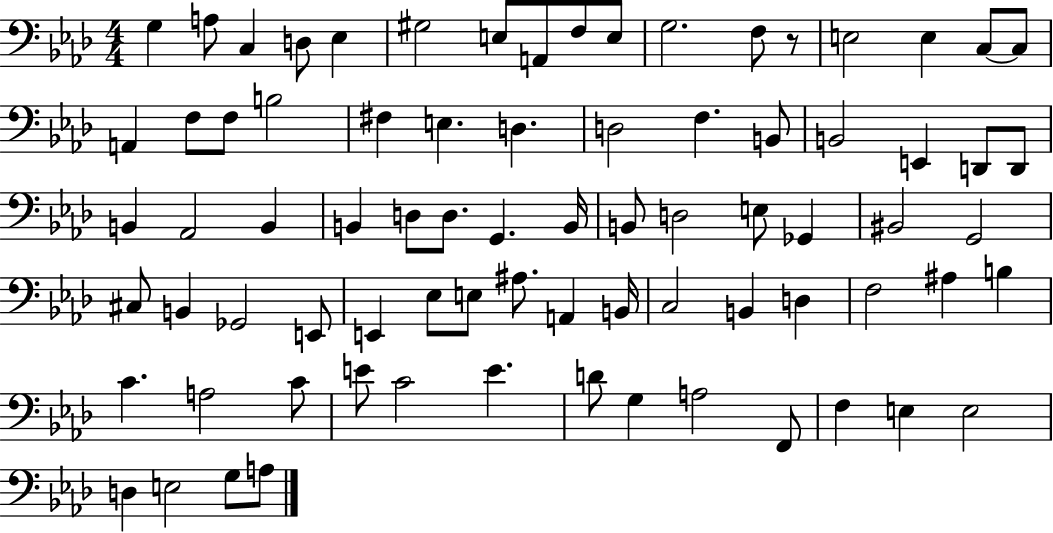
{
  \clef bass
  \numericTimeSignature
  \time 4/4
  \key aes \major
  g4 a8 c4 d8 ees4 | gis2 e8 a,8 f8 e8 | g2. f8 r8 | e2 e4 c8~ c8 | \break a,4 f8 f8 b2 | fis4 e4. d4. | d2 f4. b,8 | b,2 e,4 d,8 d,8 | \break b,4 aes,2 b,4 | b,4 d8 d8. g,4. b,16 | b,8 d2 e8 ges,4 | bis,2 g,2 | \break cis8 b,4 ges,2 e,8 | e,4 ees8 e8 ais8. a,4 b,16 | c2 b,4 d4 | f2 ais4 b4 | \break c'4. a2 c'8 | e'8 c'2 e'4. | d'8 g4 a2 f,8 | f4 e4 e2 | \break d4 e2 g8 a8 | \bar "|."
}